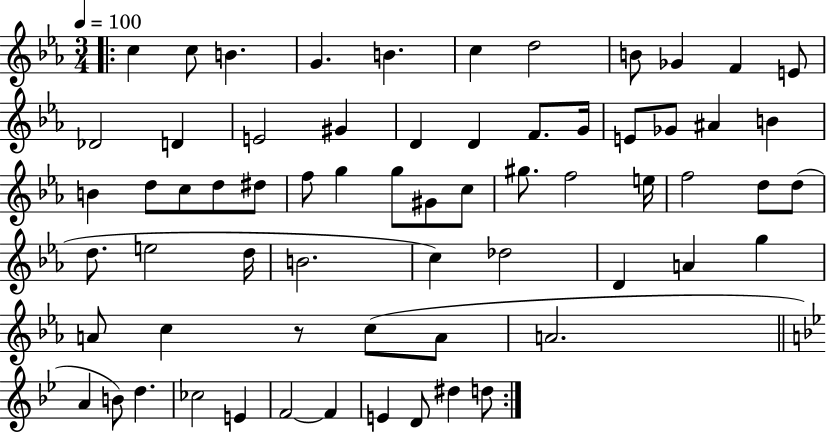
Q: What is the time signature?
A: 3/4